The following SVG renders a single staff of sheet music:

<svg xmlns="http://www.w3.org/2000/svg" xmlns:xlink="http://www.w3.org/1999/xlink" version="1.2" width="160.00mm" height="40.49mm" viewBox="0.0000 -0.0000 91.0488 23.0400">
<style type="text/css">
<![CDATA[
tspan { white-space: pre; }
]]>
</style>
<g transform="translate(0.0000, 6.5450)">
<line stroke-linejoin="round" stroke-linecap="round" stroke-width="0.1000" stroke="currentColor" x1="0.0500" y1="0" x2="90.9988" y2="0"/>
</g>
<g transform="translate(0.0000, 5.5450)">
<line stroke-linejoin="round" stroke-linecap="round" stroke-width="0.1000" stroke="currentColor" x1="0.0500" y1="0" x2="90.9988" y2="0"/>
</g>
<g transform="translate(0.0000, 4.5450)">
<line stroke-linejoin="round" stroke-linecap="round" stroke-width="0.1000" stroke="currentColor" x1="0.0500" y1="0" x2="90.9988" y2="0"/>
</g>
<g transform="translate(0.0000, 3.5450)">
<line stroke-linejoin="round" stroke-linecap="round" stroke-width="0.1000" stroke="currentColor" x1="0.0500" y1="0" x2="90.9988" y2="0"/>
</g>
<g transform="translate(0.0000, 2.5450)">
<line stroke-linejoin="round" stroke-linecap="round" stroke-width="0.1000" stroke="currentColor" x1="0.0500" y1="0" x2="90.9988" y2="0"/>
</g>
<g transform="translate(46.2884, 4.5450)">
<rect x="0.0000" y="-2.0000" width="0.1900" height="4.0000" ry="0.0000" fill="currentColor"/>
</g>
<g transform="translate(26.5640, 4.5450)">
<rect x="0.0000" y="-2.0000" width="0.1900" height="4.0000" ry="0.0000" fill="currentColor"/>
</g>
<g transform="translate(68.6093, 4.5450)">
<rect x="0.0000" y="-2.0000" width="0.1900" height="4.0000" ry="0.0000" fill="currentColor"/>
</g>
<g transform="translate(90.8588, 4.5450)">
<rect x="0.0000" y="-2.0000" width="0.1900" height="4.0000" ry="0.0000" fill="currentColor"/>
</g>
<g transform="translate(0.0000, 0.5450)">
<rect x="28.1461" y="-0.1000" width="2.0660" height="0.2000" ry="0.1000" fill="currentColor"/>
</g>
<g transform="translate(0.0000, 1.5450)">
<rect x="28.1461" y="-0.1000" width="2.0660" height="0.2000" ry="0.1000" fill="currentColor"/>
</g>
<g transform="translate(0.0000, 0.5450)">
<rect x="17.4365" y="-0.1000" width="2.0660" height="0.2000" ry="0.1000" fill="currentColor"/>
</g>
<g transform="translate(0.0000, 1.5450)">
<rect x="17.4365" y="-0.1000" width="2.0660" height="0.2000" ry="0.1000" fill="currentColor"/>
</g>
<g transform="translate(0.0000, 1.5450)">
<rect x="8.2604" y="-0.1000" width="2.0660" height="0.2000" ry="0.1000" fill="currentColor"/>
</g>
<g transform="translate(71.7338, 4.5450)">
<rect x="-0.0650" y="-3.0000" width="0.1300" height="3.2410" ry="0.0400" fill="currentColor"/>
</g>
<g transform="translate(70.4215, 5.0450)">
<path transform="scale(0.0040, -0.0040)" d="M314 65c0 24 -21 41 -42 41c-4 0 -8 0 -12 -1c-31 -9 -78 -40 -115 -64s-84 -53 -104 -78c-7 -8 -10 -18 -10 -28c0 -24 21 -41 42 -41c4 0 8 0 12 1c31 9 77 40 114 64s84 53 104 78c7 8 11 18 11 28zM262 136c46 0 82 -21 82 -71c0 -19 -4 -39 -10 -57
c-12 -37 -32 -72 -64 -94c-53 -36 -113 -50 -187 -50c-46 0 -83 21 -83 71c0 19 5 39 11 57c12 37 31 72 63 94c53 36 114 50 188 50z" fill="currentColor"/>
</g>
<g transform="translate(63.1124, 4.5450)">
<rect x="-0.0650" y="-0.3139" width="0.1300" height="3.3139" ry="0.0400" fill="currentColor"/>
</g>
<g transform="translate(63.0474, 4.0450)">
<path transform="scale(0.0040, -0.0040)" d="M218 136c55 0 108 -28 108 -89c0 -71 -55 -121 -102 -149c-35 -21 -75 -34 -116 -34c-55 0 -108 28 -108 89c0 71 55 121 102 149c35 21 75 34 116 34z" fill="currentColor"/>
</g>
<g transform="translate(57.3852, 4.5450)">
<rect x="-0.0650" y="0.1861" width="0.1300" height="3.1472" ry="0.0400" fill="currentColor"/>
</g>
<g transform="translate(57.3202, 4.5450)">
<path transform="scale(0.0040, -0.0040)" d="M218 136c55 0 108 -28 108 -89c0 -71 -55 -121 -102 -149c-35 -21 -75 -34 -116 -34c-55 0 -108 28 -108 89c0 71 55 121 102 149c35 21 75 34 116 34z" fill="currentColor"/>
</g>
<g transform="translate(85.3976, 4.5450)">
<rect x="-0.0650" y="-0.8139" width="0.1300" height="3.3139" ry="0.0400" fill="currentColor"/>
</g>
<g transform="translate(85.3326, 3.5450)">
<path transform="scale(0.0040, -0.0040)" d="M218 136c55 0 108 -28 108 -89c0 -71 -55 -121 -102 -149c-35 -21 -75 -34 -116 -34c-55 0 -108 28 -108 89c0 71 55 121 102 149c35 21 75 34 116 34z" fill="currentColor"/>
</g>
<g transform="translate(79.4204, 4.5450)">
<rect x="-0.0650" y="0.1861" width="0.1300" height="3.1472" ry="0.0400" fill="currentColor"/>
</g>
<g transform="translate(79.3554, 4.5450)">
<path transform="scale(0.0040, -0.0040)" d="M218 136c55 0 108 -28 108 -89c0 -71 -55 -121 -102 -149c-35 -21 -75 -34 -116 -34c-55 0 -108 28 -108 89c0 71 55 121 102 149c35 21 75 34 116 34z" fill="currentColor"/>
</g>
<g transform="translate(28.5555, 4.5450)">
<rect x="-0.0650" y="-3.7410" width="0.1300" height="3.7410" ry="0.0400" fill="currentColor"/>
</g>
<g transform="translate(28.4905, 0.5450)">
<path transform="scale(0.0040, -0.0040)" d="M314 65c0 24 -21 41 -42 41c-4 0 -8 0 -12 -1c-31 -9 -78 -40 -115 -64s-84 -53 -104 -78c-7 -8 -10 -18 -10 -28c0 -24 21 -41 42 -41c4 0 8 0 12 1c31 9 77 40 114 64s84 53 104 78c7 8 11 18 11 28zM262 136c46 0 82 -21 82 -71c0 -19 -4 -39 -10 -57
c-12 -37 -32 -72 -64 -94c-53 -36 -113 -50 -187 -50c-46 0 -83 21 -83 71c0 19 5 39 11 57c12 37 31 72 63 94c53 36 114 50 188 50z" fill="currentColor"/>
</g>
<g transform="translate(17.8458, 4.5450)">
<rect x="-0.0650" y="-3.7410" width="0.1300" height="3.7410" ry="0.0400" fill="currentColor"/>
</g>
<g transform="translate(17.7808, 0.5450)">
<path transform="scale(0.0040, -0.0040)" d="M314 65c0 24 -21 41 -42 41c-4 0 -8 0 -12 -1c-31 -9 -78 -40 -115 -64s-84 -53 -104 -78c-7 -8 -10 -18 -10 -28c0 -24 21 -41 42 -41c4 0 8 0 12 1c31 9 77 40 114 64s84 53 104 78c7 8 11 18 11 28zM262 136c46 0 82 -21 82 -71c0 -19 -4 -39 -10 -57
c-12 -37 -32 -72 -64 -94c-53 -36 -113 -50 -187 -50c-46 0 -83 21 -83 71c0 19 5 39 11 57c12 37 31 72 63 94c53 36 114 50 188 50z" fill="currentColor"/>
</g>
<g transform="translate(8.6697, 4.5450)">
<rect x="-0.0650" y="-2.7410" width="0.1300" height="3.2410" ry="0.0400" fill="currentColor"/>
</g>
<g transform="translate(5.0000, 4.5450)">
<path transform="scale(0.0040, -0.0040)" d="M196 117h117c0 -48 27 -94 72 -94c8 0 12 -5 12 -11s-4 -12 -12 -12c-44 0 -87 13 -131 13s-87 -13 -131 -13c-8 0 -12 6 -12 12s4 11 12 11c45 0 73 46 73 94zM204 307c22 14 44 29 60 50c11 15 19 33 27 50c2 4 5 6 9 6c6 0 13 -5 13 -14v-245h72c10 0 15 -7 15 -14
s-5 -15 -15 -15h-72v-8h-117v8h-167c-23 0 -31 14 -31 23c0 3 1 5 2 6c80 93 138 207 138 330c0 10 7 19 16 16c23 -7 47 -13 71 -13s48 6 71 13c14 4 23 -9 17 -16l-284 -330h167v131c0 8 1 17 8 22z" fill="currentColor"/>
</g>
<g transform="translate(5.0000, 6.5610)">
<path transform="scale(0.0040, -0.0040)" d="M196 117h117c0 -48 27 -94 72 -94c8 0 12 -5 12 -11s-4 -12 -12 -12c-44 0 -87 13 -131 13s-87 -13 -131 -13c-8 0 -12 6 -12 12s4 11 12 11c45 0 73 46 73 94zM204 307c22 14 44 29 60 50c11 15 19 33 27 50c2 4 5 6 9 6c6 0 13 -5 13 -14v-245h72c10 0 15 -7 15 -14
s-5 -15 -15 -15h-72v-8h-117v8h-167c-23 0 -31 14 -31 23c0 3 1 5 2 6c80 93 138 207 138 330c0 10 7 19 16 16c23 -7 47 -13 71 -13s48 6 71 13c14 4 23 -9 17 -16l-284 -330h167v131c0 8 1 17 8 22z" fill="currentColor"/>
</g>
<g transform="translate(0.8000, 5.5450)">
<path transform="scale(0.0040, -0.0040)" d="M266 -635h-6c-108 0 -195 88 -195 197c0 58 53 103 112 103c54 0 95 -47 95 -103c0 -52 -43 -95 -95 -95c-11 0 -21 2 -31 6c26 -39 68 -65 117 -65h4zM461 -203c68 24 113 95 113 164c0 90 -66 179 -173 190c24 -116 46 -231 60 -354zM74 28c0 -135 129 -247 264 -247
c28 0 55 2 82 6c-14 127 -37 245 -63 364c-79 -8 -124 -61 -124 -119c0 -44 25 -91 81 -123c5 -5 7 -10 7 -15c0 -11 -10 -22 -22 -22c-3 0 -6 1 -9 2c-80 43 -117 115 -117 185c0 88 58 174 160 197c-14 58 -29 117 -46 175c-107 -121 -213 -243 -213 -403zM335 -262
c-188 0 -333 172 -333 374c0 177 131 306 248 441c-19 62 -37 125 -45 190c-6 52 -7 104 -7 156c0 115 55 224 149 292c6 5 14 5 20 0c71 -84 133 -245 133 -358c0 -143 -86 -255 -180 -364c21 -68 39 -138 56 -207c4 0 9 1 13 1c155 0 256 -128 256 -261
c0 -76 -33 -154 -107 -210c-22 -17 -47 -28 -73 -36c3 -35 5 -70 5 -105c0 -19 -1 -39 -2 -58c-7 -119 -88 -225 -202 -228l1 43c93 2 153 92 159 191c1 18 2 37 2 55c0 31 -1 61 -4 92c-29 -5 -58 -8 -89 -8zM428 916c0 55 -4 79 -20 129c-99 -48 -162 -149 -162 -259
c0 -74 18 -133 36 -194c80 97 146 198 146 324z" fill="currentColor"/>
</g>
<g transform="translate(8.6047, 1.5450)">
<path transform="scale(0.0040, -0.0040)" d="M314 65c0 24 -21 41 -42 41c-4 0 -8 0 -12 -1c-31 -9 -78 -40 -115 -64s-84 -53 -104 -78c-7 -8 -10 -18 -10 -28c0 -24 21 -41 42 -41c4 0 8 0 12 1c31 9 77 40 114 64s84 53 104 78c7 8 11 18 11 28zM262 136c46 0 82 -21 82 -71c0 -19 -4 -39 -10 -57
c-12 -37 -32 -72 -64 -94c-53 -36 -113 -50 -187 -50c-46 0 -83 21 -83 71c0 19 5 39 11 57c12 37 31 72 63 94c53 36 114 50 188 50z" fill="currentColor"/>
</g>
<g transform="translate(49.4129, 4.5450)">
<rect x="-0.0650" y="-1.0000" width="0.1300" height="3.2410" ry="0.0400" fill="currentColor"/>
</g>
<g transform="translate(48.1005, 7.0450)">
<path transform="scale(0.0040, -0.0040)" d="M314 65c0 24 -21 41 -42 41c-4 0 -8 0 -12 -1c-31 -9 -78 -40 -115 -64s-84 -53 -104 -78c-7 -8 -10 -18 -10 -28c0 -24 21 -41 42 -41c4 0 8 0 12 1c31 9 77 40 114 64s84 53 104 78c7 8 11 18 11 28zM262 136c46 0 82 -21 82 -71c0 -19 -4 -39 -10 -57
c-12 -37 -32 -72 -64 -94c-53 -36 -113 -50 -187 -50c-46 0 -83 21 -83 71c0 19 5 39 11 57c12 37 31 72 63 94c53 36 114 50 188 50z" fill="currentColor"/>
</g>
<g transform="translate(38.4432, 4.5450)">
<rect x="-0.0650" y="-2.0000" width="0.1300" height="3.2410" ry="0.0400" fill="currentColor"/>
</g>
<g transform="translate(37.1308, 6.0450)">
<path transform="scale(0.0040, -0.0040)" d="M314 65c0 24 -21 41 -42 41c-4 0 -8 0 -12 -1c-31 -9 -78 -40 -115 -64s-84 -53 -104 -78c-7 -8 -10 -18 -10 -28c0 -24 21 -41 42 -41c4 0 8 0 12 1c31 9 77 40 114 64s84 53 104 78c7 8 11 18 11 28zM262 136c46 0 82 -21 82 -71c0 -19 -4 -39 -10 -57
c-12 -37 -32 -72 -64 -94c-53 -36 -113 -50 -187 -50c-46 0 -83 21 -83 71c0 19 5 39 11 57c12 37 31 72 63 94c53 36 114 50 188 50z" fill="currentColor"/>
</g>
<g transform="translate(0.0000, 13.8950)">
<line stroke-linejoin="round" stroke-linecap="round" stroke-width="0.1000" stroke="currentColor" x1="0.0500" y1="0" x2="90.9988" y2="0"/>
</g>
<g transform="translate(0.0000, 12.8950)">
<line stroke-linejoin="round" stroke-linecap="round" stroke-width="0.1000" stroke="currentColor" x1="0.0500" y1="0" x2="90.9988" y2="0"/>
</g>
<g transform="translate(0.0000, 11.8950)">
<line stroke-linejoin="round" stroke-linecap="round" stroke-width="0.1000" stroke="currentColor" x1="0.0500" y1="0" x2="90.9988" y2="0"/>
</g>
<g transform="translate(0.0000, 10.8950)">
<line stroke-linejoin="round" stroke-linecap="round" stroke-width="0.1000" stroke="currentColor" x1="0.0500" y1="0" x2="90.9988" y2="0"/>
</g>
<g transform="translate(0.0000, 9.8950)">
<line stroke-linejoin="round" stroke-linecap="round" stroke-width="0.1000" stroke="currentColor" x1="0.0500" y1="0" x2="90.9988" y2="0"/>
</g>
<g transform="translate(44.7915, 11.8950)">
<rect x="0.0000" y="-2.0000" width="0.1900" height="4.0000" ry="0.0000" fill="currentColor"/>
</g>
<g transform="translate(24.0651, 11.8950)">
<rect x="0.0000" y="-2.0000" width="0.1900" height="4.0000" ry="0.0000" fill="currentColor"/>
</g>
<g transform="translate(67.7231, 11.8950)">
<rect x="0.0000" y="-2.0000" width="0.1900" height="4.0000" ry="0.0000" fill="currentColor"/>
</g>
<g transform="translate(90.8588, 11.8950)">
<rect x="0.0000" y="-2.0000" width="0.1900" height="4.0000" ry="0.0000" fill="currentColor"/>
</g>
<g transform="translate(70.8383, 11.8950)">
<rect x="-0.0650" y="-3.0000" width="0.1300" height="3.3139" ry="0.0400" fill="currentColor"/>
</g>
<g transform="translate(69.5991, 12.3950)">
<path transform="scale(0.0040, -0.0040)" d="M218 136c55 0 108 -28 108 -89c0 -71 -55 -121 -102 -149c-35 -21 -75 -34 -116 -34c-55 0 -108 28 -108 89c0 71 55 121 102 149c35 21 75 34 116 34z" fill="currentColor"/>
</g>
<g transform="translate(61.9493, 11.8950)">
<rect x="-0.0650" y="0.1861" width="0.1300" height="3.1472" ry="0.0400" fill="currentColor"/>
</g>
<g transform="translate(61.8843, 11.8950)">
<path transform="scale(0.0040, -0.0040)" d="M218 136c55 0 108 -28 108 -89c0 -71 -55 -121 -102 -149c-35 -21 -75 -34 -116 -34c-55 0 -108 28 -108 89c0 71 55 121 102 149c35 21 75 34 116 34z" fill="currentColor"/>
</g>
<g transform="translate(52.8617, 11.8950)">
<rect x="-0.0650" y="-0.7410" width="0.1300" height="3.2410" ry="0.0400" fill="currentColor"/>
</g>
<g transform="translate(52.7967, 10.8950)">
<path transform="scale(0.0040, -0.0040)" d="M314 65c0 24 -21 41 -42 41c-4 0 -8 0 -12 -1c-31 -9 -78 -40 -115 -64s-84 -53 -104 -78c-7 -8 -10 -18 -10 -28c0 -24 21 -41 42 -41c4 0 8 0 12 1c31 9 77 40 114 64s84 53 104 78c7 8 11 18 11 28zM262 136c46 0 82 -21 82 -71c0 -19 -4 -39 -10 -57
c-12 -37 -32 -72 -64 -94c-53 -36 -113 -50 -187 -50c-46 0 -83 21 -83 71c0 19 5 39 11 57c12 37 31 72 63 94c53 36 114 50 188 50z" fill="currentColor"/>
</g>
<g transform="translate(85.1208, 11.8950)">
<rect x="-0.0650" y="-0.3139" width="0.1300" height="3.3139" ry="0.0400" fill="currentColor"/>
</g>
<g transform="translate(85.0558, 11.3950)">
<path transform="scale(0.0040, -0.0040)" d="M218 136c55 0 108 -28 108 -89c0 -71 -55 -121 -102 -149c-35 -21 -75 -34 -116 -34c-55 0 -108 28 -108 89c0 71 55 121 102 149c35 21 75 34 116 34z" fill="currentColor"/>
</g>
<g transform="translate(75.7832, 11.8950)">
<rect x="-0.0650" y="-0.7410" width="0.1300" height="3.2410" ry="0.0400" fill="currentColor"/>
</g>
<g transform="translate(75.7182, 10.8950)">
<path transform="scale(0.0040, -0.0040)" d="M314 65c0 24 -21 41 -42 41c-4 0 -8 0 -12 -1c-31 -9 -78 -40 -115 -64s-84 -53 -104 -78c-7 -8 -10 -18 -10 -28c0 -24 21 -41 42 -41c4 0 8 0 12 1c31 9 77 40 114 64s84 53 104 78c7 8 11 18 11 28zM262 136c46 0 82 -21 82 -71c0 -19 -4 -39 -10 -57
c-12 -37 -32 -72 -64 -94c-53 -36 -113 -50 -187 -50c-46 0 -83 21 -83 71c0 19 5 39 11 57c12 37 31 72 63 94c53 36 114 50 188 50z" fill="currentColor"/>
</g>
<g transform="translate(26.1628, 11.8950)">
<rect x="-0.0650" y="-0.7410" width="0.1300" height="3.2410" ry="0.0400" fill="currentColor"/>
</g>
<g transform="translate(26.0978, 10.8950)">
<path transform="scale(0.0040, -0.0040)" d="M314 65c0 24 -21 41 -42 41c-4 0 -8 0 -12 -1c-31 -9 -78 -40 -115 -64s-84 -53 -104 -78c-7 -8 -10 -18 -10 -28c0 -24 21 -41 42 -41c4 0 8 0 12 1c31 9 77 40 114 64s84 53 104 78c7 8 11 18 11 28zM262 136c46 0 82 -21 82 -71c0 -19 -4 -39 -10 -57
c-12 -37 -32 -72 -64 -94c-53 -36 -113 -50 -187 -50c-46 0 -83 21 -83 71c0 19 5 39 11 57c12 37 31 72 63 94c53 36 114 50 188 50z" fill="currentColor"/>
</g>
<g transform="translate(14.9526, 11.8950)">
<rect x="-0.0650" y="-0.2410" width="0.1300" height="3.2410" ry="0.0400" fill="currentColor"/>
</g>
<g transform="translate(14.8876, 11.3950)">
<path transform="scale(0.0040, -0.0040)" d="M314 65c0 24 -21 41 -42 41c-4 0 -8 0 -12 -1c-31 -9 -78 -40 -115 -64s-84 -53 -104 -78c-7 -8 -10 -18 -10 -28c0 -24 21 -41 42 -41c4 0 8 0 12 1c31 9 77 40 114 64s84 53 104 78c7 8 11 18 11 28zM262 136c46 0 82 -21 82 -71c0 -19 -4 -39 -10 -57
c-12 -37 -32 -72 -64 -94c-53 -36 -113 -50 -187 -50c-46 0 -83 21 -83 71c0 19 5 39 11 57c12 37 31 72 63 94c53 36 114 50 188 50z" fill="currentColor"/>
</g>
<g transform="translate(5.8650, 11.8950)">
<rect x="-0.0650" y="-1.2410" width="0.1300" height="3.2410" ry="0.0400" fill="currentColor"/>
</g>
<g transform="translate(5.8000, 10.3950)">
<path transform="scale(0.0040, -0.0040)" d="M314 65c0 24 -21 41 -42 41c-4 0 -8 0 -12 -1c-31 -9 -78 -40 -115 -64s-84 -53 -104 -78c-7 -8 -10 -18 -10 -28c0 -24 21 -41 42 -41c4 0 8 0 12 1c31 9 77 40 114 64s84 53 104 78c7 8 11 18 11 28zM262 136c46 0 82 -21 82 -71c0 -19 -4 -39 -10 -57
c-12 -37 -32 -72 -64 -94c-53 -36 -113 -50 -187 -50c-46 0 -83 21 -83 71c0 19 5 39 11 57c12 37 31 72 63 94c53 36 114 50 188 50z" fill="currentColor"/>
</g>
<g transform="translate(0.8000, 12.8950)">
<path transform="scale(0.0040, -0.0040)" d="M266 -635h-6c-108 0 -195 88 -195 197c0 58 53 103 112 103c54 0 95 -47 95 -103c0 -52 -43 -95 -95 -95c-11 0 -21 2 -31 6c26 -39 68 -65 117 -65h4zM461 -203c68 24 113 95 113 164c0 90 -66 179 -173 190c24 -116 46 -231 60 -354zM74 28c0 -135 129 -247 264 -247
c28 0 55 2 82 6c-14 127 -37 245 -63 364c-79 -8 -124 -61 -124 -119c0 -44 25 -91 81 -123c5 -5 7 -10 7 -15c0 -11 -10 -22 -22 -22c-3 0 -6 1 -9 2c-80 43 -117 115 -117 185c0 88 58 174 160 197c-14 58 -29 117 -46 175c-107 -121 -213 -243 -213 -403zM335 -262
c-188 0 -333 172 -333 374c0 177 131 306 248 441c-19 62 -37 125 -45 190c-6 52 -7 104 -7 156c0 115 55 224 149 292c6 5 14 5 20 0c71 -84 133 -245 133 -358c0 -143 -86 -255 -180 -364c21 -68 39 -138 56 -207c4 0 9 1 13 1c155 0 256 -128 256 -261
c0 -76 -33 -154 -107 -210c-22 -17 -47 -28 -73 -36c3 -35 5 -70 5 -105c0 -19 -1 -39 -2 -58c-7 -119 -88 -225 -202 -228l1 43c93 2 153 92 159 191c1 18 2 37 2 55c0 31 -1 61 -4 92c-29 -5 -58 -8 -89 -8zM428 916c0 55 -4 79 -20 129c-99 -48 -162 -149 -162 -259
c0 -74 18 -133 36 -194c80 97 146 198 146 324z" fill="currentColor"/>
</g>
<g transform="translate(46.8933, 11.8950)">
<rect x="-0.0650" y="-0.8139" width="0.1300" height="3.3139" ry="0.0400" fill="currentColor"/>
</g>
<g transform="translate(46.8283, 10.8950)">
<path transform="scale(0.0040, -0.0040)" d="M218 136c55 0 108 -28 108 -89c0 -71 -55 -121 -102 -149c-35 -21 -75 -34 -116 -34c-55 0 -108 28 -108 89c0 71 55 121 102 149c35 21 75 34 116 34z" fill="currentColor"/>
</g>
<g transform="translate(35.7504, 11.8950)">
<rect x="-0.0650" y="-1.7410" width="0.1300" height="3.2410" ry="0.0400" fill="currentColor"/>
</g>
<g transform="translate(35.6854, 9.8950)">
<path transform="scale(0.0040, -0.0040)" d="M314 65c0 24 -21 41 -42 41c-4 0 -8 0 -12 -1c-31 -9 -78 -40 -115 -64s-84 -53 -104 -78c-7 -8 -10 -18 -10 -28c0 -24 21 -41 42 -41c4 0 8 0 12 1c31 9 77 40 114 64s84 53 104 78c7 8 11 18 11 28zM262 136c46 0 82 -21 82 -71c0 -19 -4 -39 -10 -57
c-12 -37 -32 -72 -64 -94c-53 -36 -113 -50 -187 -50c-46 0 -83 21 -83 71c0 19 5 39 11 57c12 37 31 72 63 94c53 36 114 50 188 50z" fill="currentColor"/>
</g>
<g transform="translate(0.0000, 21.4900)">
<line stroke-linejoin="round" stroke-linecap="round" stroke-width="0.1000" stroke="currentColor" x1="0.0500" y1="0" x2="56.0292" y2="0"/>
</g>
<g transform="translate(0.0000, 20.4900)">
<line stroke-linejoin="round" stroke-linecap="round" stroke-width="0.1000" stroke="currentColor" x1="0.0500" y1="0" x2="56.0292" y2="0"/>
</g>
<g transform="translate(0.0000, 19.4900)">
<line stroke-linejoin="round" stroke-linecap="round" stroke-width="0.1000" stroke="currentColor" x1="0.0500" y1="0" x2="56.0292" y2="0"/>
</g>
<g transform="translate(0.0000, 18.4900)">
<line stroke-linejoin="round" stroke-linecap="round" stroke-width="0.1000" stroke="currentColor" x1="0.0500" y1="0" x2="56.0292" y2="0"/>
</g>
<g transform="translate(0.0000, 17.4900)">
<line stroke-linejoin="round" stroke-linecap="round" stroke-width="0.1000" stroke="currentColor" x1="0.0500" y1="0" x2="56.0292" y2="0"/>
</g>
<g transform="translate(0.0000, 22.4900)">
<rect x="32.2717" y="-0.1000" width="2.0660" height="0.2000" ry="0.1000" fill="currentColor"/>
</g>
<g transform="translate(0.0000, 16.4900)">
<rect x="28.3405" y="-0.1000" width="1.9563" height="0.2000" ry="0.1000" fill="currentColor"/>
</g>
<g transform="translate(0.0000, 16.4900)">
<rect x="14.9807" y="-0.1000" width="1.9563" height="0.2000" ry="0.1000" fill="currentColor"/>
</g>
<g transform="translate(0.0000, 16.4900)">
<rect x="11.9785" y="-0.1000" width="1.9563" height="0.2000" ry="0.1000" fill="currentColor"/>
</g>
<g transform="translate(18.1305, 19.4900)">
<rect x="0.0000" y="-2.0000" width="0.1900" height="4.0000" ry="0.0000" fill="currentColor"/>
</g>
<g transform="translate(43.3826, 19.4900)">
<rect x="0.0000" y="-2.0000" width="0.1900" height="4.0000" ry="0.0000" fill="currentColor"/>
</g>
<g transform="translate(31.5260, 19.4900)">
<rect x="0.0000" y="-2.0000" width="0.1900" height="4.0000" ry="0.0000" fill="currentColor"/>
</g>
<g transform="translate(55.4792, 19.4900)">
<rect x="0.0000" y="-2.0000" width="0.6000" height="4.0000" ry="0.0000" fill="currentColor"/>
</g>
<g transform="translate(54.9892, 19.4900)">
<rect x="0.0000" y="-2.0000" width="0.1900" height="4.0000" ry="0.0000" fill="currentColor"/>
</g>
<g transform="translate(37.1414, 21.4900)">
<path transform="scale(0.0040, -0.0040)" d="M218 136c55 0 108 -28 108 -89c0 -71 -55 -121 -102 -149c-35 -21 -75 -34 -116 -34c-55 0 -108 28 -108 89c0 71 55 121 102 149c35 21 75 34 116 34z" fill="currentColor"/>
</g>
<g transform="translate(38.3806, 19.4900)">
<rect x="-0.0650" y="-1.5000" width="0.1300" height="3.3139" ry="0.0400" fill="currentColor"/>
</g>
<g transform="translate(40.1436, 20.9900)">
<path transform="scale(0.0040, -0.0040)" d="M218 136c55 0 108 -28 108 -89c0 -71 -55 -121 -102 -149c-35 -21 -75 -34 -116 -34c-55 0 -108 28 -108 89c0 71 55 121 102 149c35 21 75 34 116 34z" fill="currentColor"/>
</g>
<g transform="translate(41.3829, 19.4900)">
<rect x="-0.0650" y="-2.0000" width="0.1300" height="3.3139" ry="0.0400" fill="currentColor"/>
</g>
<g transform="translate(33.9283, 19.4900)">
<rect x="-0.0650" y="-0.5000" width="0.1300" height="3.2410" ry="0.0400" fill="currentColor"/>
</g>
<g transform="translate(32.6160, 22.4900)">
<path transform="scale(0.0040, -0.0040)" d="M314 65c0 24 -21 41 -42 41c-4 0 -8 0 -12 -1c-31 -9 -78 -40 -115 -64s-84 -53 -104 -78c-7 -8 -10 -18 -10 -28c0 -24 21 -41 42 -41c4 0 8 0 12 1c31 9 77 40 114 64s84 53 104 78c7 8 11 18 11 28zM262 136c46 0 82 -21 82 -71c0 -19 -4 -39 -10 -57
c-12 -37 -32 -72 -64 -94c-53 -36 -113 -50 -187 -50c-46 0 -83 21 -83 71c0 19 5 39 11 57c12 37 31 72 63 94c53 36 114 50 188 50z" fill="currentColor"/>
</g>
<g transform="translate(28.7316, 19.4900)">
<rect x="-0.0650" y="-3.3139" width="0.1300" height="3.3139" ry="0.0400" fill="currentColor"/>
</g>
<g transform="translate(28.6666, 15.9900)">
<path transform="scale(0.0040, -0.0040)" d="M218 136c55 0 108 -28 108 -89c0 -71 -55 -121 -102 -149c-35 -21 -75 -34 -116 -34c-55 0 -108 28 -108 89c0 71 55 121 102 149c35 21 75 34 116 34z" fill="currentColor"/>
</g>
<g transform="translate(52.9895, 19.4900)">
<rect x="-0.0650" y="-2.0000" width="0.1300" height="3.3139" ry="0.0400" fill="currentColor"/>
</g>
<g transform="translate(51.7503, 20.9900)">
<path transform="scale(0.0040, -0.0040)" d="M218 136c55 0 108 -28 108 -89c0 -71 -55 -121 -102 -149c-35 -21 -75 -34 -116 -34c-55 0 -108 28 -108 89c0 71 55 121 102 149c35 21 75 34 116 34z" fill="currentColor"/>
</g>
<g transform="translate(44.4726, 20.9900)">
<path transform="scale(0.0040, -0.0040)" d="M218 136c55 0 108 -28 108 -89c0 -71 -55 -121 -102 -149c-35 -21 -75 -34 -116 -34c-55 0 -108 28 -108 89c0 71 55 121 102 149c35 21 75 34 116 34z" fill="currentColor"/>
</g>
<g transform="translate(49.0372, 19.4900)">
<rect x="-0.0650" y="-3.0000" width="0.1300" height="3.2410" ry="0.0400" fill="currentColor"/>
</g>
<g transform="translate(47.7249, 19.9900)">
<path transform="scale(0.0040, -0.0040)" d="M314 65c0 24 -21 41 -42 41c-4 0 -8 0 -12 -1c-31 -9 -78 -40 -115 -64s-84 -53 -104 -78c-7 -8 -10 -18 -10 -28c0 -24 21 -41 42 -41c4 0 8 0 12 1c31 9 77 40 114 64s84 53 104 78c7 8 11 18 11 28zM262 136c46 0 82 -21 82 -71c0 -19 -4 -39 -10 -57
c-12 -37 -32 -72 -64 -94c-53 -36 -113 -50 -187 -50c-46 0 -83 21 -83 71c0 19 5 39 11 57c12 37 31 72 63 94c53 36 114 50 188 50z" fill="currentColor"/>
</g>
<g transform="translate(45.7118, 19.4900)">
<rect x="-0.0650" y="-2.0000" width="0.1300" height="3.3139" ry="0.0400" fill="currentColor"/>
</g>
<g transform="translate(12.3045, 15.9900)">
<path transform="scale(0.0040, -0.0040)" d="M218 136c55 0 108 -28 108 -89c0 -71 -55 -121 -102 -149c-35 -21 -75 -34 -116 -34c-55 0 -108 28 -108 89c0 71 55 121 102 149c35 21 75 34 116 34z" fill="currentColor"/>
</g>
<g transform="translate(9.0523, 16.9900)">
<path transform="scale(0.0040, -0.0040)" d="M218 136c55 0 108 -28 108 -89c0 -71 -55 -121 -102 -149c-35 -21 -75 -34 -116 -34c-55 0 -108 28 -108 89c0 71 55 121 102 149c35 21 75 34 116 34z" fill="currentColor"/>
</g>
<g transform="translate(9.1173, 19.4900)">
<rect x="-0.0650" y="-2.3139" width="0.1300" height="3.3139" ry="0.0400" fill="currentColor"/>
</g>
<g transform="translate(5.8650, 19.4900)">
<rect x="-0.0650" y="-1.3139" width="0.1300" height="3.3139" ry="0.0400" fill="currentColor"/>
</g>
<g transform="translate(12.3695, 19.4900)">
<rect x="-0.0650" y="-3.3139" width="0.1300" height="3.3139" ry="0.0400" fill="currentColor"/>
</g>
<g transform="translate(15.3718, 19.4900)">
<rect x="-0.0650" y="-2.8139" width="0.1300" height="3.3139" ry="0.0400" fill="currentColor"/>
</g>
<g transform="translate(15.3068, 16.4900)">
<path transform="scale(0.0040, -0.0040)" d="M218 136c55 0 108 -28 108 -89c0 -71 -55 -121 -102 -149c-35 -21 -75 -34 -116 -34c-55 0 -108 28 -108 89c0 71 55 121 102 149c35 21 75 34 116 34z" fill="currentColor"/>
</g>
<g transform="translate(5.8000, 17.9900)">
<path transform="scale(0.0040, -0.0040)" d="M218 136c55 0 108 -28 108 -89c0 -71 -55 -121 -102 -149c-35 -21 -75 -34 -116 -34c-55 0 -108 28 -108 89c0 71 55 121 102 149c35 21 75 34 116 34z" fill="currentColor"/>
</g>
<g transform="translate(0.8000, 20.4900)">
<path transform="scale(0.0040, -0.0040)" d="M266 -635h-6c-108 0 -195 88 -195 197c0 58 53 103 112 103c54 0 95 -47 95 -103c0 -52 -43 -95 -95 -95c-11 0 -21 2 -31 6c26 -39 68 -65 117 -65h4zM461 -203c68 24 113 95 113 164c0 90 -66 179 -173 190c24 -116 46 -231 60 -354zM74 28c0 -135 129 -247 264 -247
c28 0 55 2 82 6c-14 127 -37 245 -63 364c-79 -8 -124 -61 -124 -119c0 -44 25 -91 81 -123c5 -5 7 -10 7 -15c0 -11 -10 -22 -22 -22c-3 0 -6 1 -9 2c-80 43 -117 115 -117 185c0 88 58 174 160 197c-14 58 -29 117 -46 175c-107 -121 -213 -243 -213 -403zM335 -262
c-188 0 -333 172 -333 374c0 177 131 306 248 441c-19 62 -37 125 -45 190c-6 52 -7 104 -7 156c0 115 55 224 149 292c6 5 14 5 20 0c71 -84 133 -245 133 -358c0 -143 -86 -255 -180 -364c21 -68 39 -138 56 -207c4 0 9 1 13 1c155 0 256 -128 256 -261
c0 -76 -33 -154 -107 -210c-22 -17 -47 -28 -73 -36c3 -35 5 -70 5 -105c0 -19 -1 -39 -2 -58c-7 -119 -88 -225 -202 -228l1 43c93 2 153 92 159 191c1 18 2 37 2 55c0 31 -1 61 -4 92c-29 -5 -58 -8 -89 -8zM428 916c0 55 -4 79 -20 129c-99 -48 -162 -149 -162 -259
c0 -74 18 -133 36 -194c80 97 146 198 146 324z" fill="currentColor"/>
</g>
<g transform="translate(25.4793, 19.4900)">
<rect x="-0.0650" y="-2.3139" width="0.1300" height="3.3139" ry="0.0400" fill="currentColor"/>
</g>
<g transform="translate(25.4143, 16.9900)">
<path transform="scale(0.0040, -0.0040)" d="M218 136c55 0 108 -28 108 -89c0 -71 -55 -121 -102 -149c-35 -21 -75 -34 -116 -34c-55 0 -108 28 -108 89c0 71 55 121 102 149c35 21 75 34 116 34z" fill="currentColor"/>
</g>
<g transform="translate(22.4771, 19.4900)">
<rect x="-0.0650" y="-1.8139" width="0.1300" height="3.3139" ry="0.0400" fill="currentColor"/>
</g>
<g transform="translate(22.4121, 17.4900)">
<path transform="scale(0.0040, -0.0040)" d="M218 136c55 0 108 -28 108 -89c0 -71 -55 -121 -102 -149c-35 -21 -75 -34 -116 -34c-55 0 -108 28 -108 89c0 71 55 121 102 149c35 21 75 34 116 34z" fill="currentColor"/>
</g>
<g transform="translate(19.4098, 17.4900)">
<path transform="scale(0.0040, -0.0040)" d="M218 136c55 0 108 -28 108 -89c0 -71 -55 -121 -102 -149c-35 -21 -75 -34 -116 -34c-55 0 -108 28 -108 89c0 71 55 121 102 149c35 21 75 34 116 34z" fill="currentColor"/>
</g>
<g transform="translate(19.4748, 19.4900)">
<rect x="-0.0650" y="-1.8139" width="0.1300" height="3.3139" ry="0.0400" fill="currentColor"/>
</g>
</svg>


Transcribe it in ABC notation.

X:1
T:
M:4/4
L:1/8
K:C
a4 c'4 | c'4 F4 | D4 B2 c2 | A4 B2 d2 |
e4 c4 | d4 f4 | d2 d4 B2 | A2 d4 c2 |
e2 g2 b2 a2 | f2 f2 g2 b2 | C4 E2 F2 | F2 A4 F2 |]